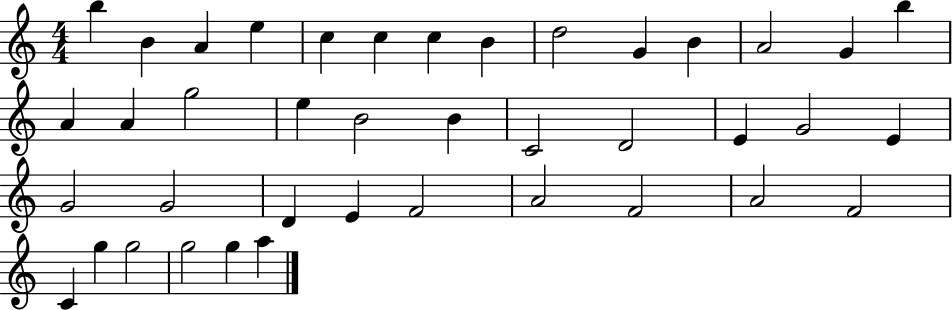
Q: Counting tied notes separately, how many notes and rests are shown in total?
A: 40